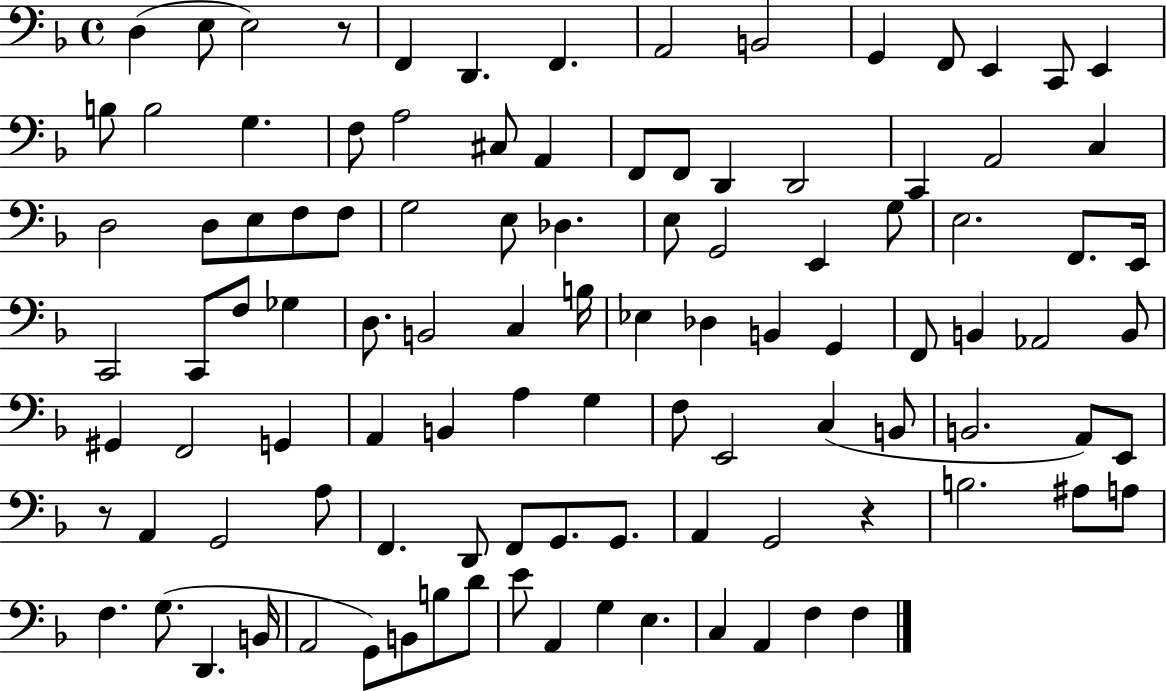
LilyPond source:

{
  \clef bass
  \time 4/4
  \defaultTimeSignature
  \key f \major
  d4( e8 e2) r8 | f,4 d,4. f,4. | a,2 b,2 | g,4 f,8 e,4 c,8 e,4 | \break b8 b2 g4. | f8 a2 cis8 a,4 | f,8 f,8 d,4 d,2 | c,4 a,2 c4 | \break d2 d8 e8 f8 f8 | g2 e8 des4. | e8 g,2 e,4 g8 | e2. f,8. e,16 | \break c,2 c,8 f8 ges4 | d8. b,2 c4 b16 | ees4 des4 b,4 g,4 | f,8 b,4 aes,2 b,8 | \break gis,4 f,2 g,4 | a,4 b,4 a4 g4 | f8 e,2 c4( b,8 | b,2. a,8) e,8 | \break r8 a,4 g,2 a8 | f,4. d,8 f,8 g,8. g,8. | a,4 g,2 r4 | b2. ais8 a8 | \break f4. g8.( d,4. b,16 | a,2 g,8) b,8 b8 d'8 | e'8 a,4 g4 e4. | c4 a,4 f4 f4 | \break \bar "|."
}